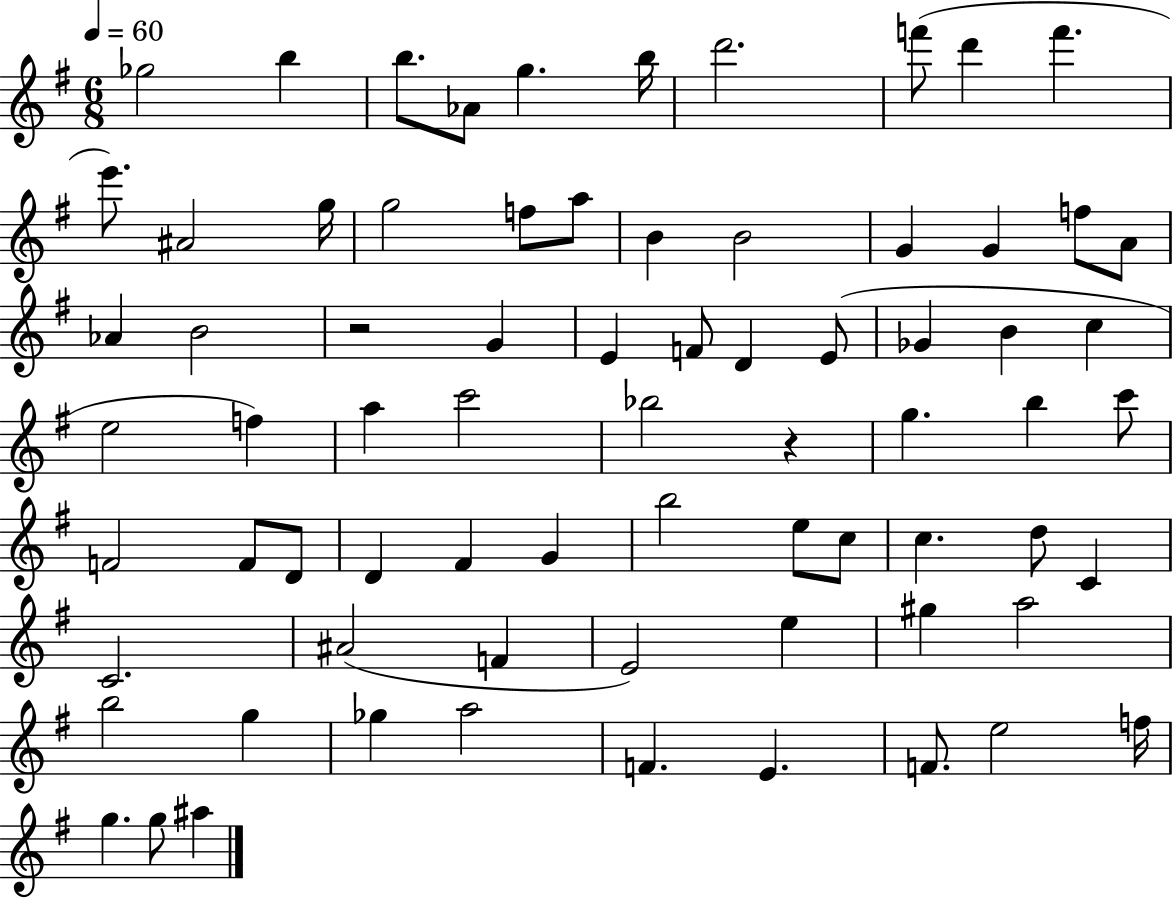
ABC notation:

X:1
T:
M:6/8
L:1/8
Q:1/4=60
K:G
_g4 b2 | b3/2 _A g3 b/2 | d'6 | (=f' d'2 =f'3 |
e'3/2) ^A4 g/2 | g4 =f a | B2 B4 | G2 G2 =f A |
_A2 B4 | z4 G2 | E2 =F D2 (E | _G2 B2 c2 |
e4 =f2) | a2 c'4 | _b4 z2 | g3 b2 c' |
=F4 =F D | D2 F2 G2 | b4 e c | c3 d C2 |
C6 | (^A4 =F2 | E4) e2 | ^g2 a4 |
b4 g2 | _g2 a4 | =F3 E3 | =F3/2 e4 =f/2 |
g3 g ^a2 |]